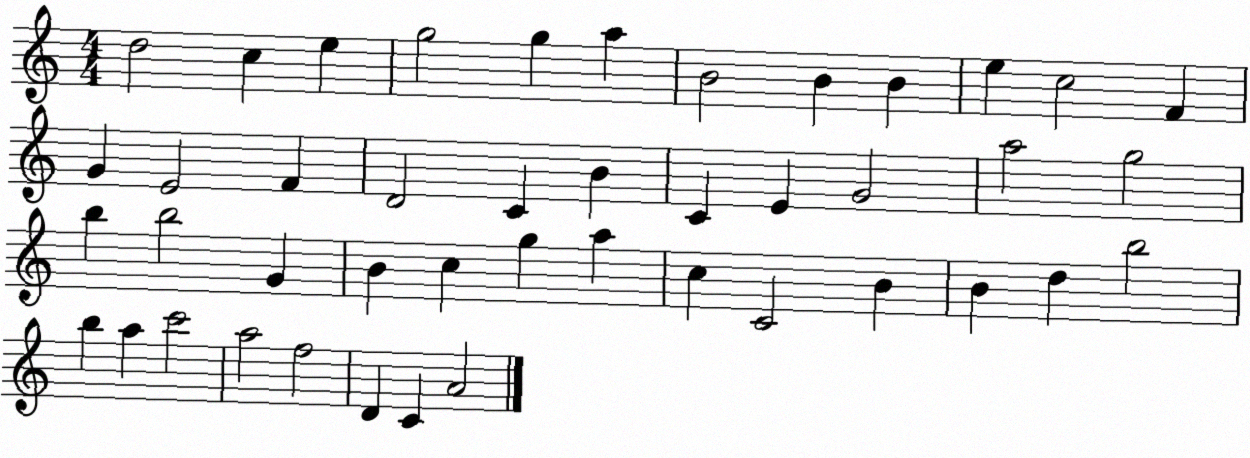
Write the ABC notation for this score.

X:1
T:
M:4/4
L:1/8
K:C
d4 c2 e2 | g4 g2 a2 | B4 B2 B2 | e2 c4 F2 |
G2 E4 F2 | D4 C2 B2 | C2 E2 G4 | a4 g4 |
b2 b4 G2 | B2 c2 g2 a2 | c2 C4 B2 | B2 d2 b4 |
b2 a2 c'4 | a4 f4 | D2 C2 A4 |]